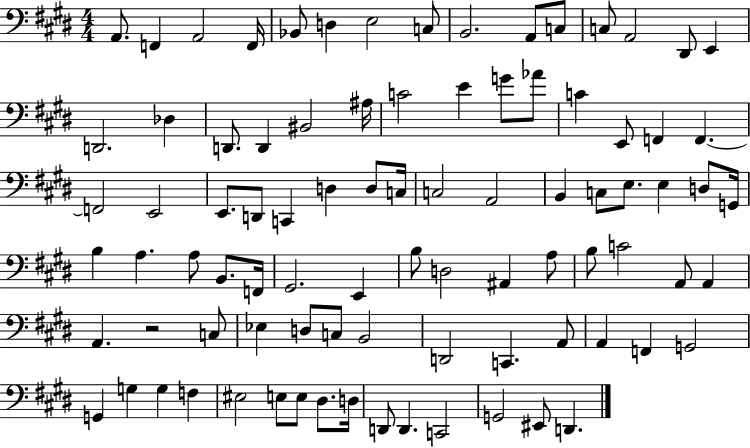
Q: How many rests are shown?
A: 1